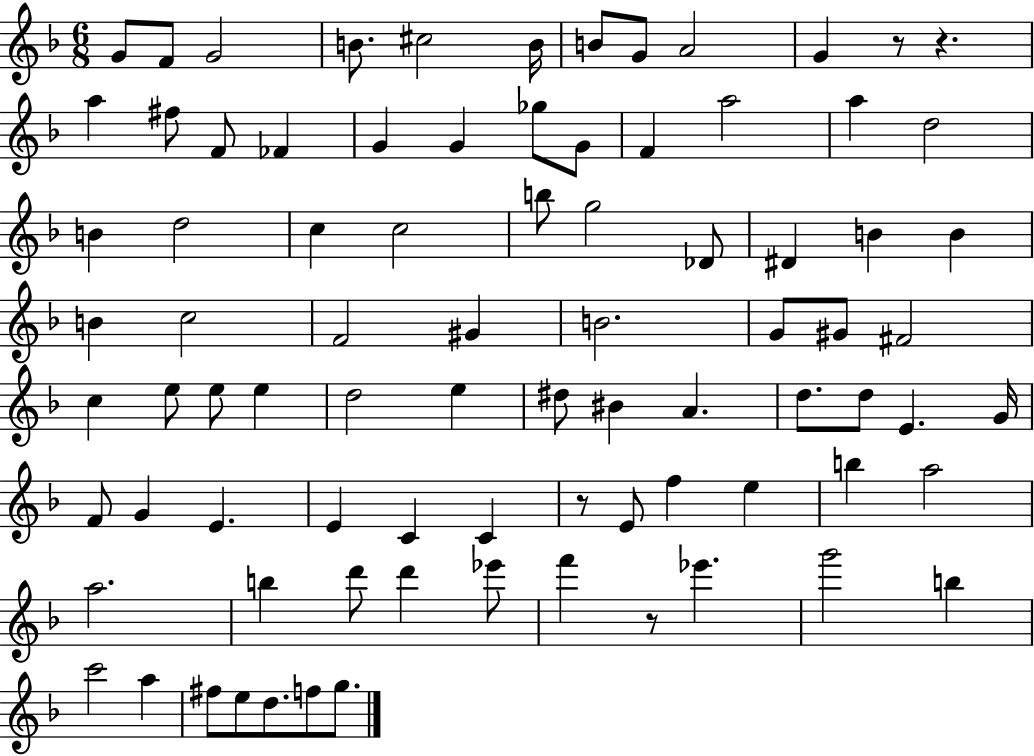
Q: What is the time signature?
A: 6/8